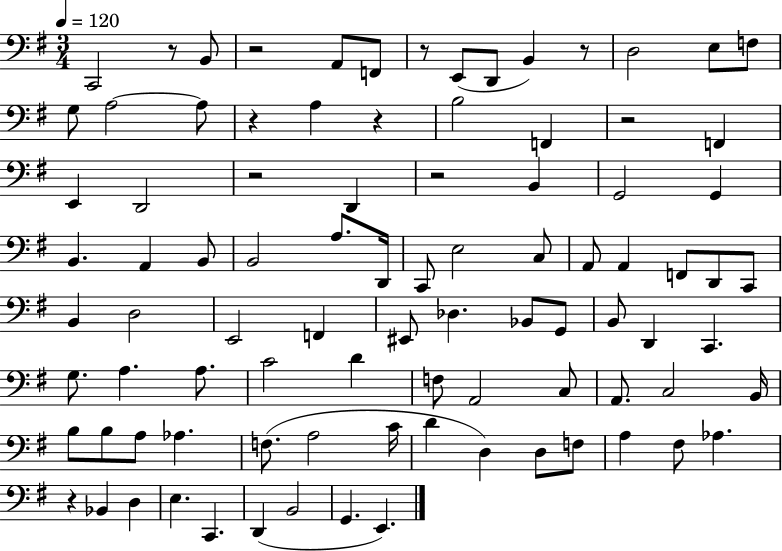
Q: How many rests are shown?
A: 10